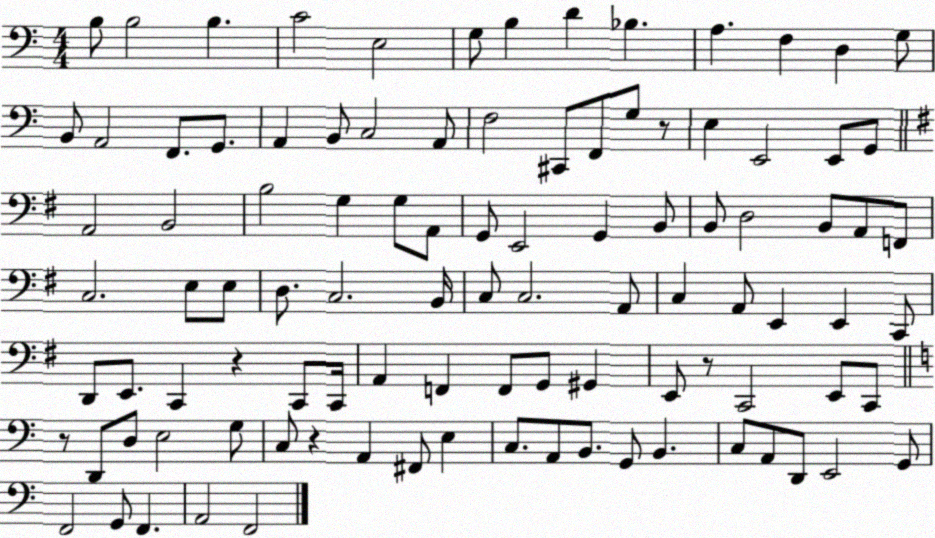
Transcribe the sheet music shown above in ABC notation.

X:1
T:
M:4/4
L:1/8
K:C clef=bass
B, B,4 B,3 | C4 E,4 | G, B,2 D2 _B,3 | A,3 F,2 D,2 G, |
B,, A,,4 F,,3/2 G,,3/2 | A,,2 B,, C,4 A,, | F,4 ^C,, F,, G, z | E,2 E,,4 E,, G,, ||
K:G clef=bass
A,,4 B,,4 | B,4 G,2 G, A,, | G,, E,,4 G,,2 B,, | B,, D,4 B,, A,, =F,, |
C,6 E, E, | D,3/2 C,6 B,,/2 | C, C,6 A,, | C,2 A,, E,,2 E,,2 C,, |
D,, E,,3/2 C,,2 z2 C,, C,,/2 | A,,2 =F,,2 =F,, G,, ^G,,2 | E,, z C,,4 E,, C,, ||
K:C clef=bass
z D,, D, E,4 G, | C, z2 A,,2 ^F,, E,2 | C,3/2 A,, B,,3/2 G,, B,,3 | C, A,, D,, E,,4 G,, |
F,,4 G,, F,,3 | A,,4 F,,4 |]